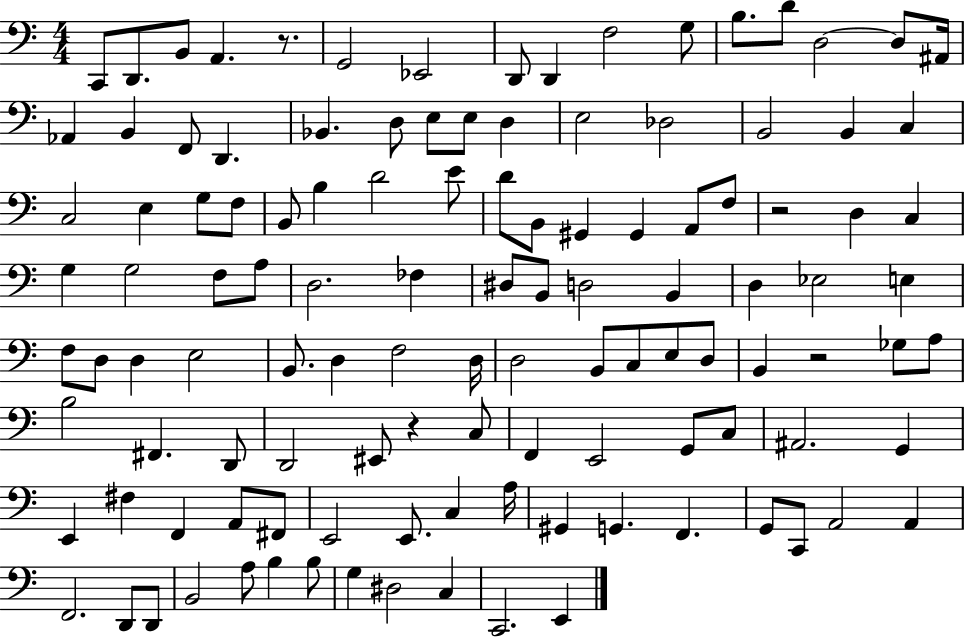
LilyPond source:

{
  \clef bass
  \numericTimeSignature
  \time 4/4
  \key c \major
  c,8 d,8. b,8 a,4. r8. | g,2 ees,2 | d,8 d,4 f2 g8 | b8. d'8 d2~ d8 ais,16 | \break aes,4 b,4 f,8 d,4. | bes,4. d8 e8 e8 d4 | e2 des2 | b,2 b,4 c4 | \break c2 e4 g8 f8 | b,8 b4 d'2 e'8 | d'8 b,8 gis,4 gis,4 a,8 f8 | r2 d4 c4 | \break g4 g2 f8 a8 | d2. fes4 | dis8 b,8 d2 b,4 | d4 ees2 e4 | \break f8 d8 d4 e2 | b,8. d4 f2 d16 | d2 b,8 c8 e8 d8 | b,4 r2 ges8 a8 | \break b2 fis,4. d,8 | d,2 eis,8 r4 c8 | f,4 e,2 g,8 c8 | ais,2. g,4 | \break e,4 fis4 f,4 a,8 fis,8 | e,2 e,8. c4 a16 | gis,4 g,4. f,4. | g,8 c,8 a,2 a,4 | \break f,2. d,8 d,8 | b,2 a8 b4 b8 | g4 dis2 c4 | c,2. e,4 | \break \bar "|."
}